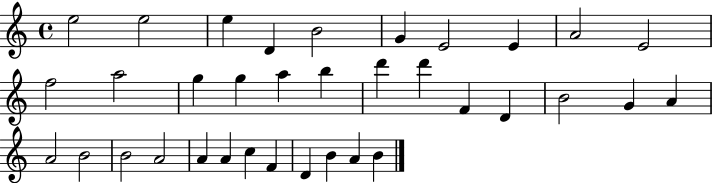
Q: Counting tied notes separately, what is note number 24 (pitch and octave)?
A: A4